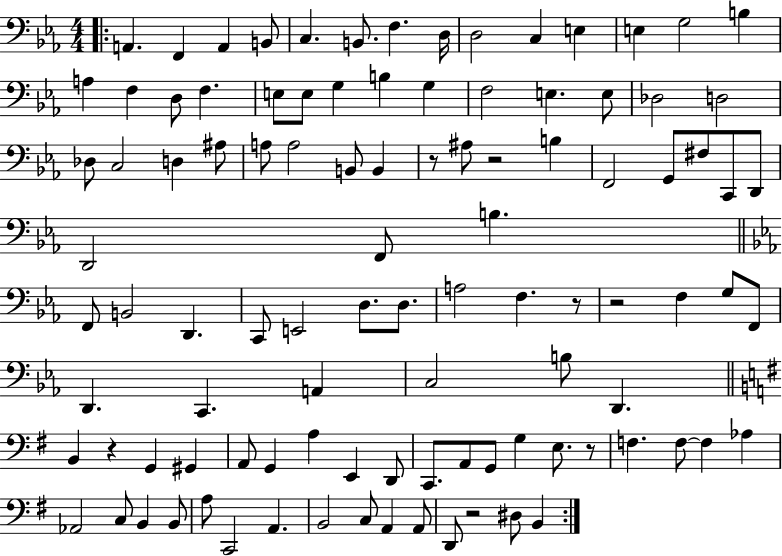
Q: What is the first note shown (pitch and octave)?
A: A2